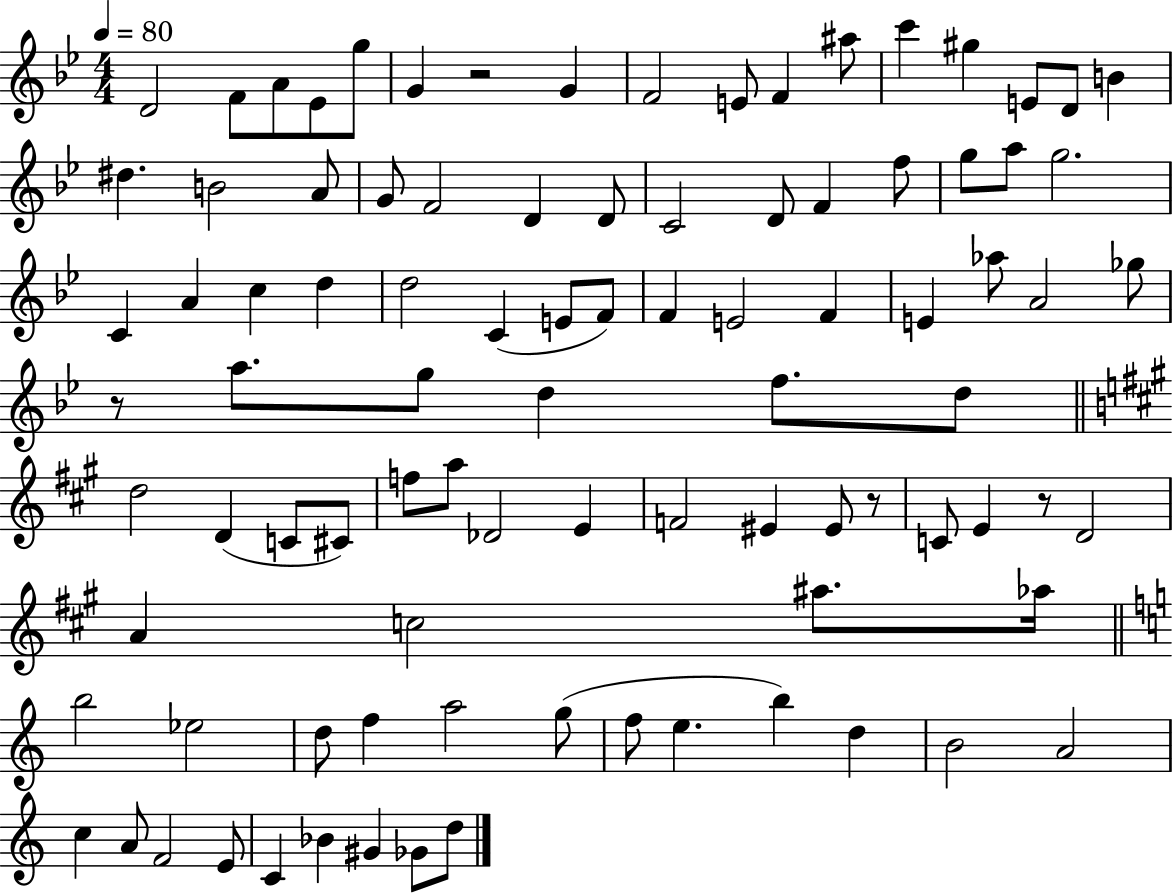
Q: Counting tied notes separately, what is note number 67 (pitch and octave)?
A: A#5